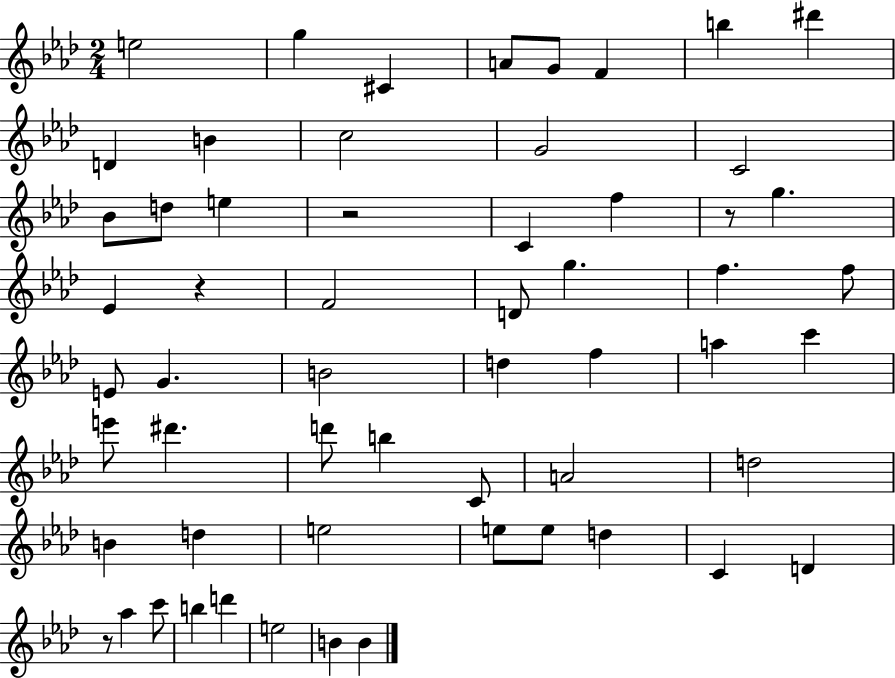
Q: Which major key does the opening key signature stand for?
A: Ab major